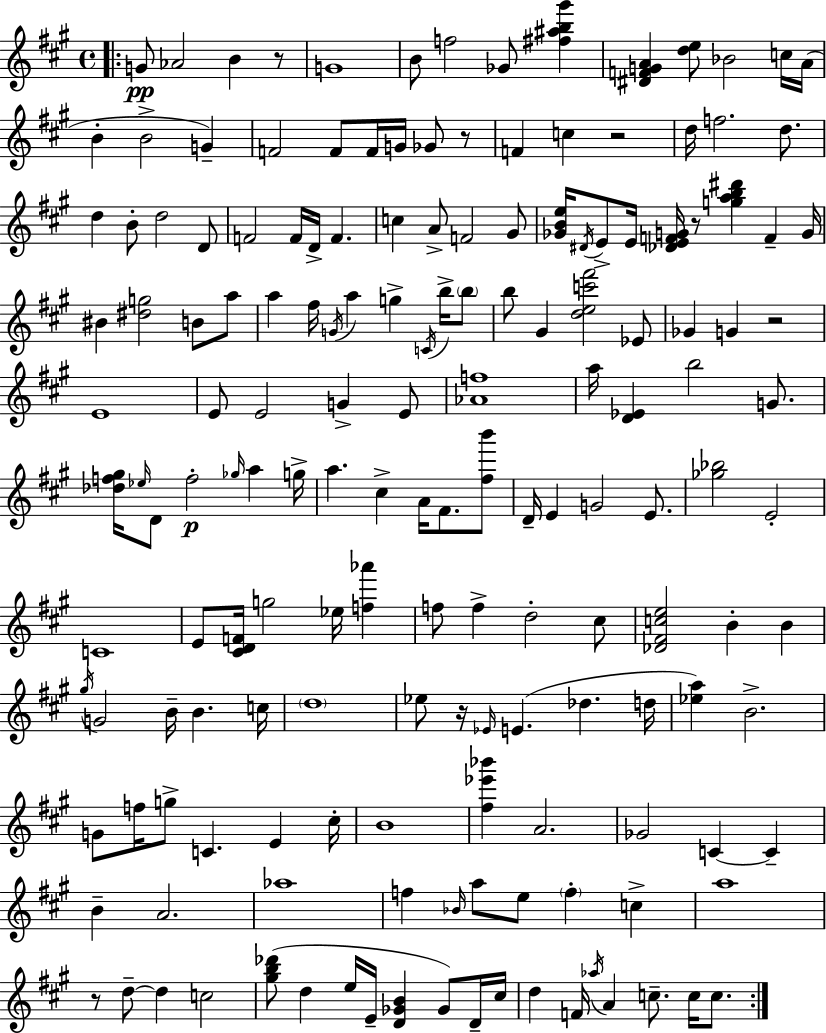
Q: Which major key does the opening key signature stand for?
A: A major